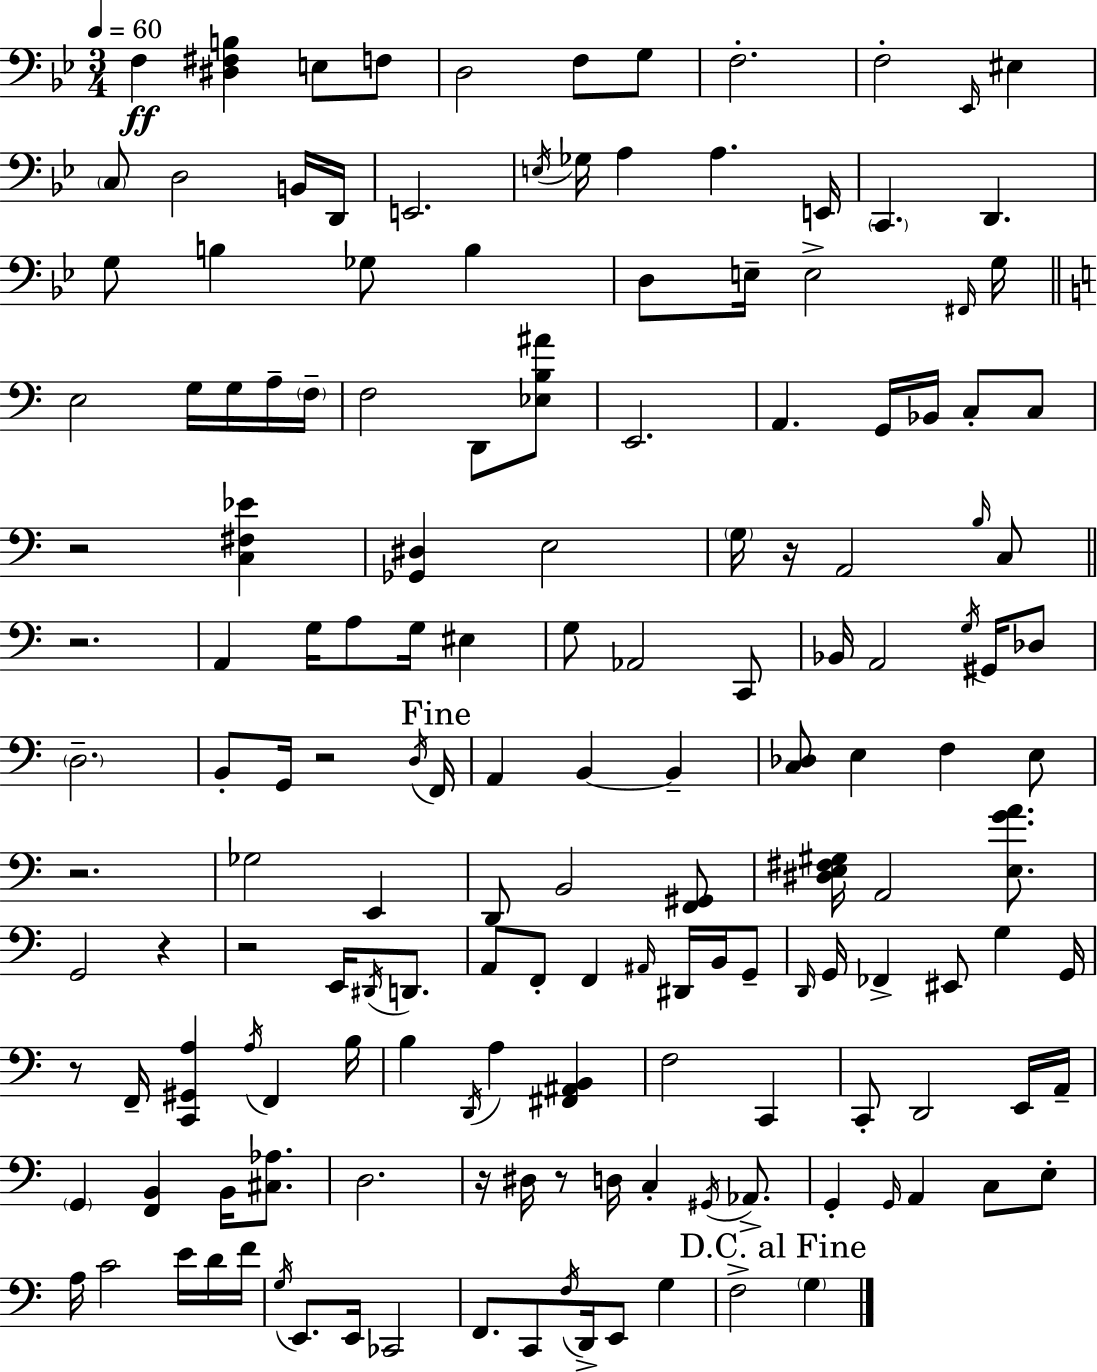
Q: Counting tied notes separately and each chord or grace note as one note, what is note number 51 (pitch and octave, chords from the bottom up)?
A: A2